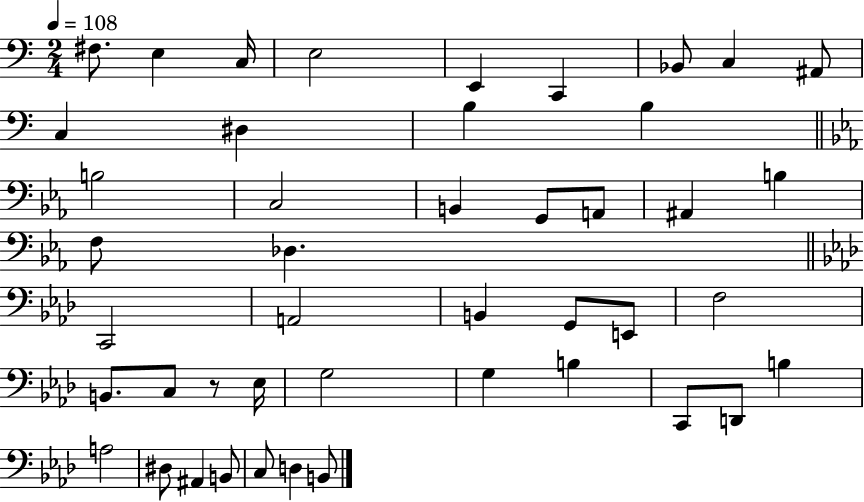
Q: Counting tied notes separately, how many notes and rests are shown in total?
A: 45